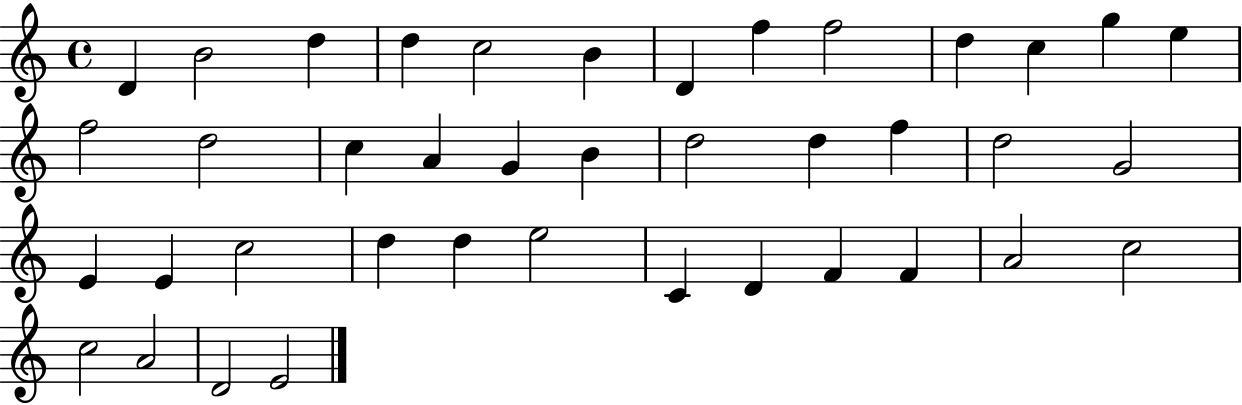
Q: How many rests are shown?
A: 0